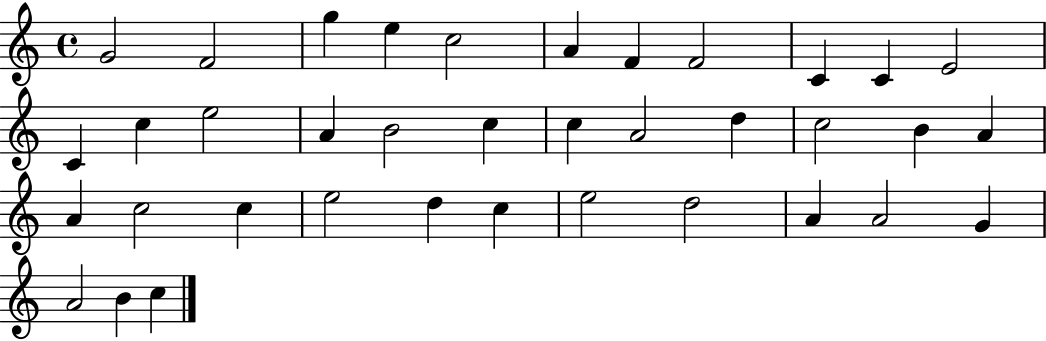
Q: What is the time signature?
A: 4/4